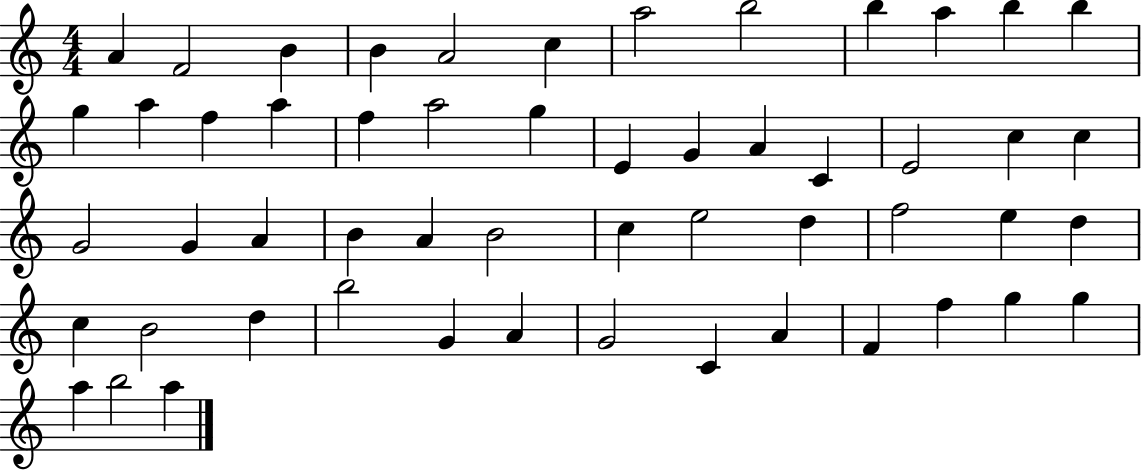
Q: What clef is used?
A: treble